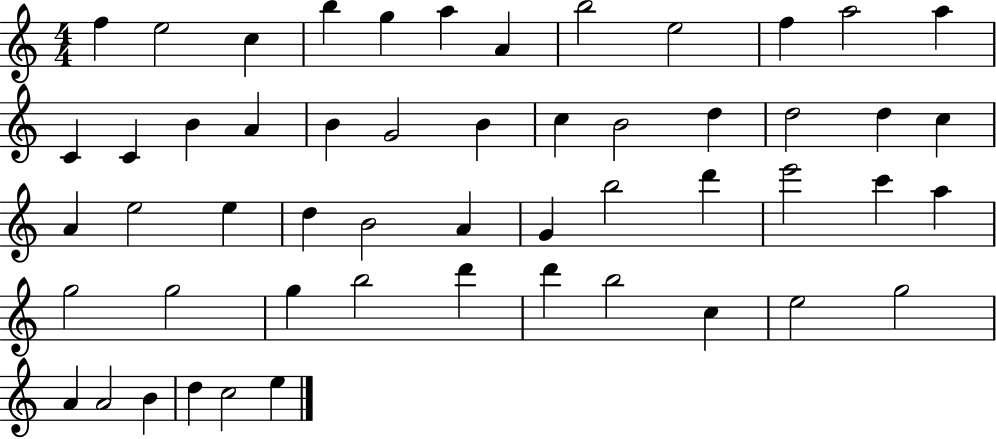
{
  \clef treble
  \numericTimeSignature
  \time 4/4
  \key c \major
  f''4 e''2 c''4 | b''4 g''4 a''4 a'4 | b''2 e''2 | f''4 a''2 a''4 | \break c'4 c'4 b'4 a'4 | b'4 g'2 b'4 | c''4 b'2 d''4 | d''2 d''4 c''4 | \break a'4 e''2 e''4 | d''4 b'2 a'4 | g'4 b''2 d'''4 | e'''2 c'''4 a''4 | \break g''2 g''2 | g''4 b''2 d'''4 | d'''4 b''2 c''4 | e''2 g''2 | \break a'4 a'2 b'4 | d''4 c''2 e''4 | \bar "|."
}